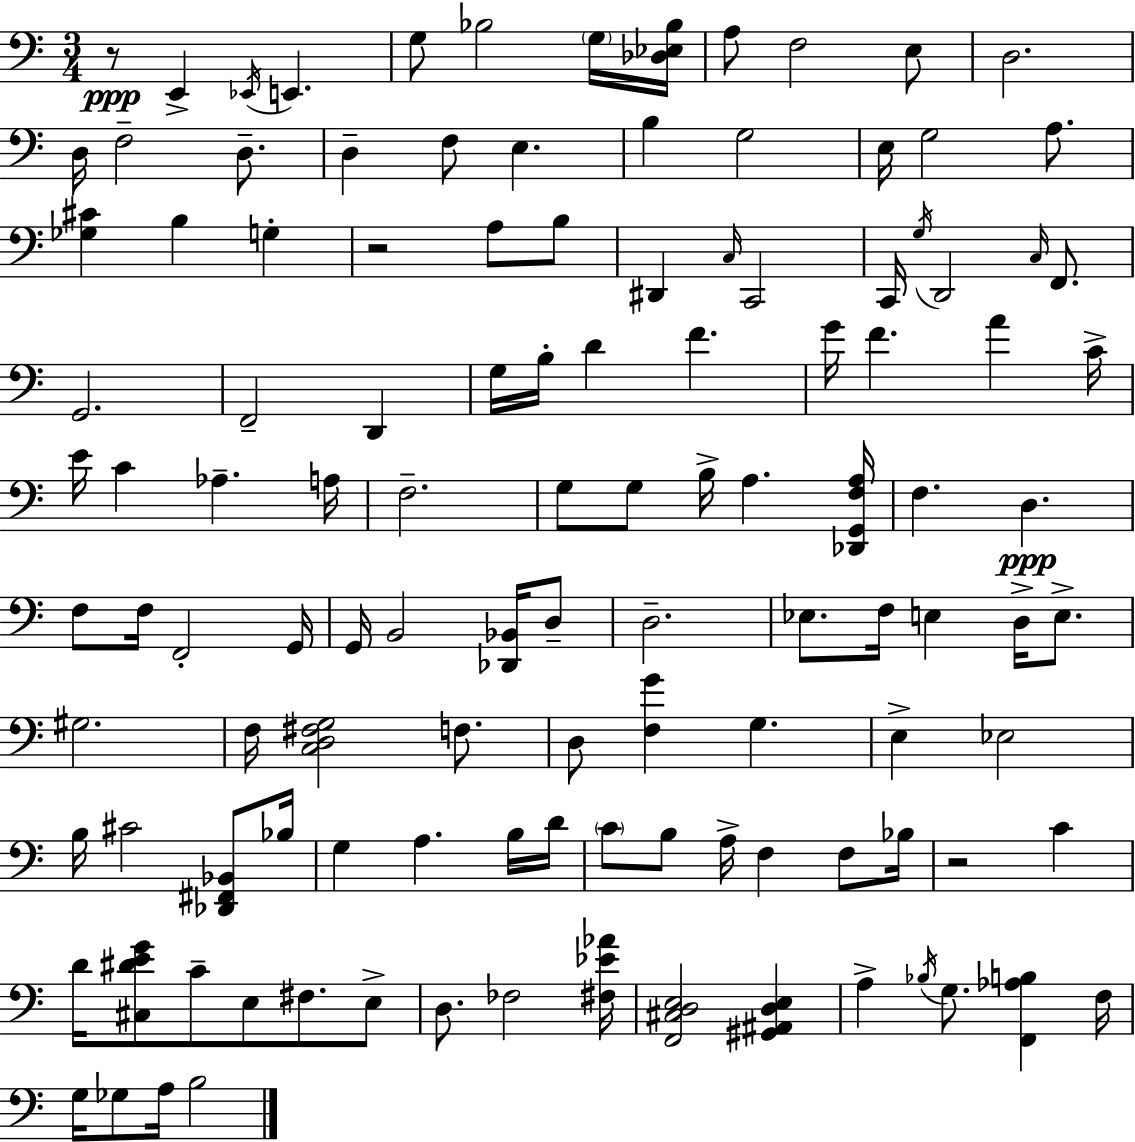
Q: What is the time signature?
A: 3/4